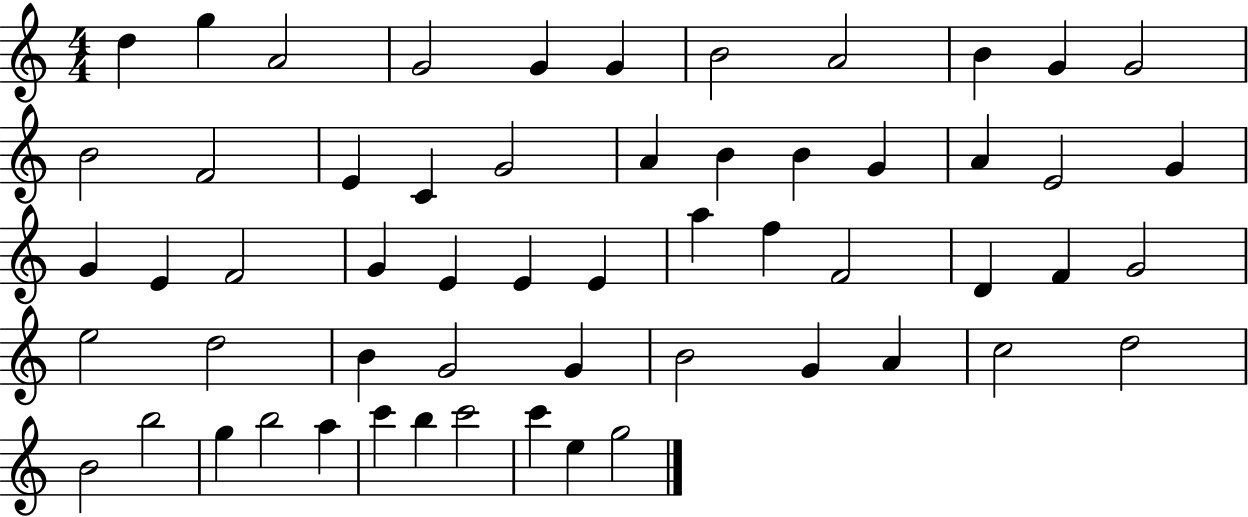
X:1
T:
M:4/4
L:1/8
K:C
d2 g2 A4 | G4 G2 G2 | B4 A4 | B2 G2 G4 |
B4 F4 | E2 C2 G4 | A2 B2 B2 G2 | A2 E4 G2 |
G2 E2 F4 | G2 E2 E2 E2 | a2 f2 F4 | D2 F2 G4 |
e4 d4 | B2 G4 G2 | B4 G2 A2 | c4 d4 |
B4 b4 | g2 b4 a2 | c'2 b2 c'4 | c'2 e2 g4 |]